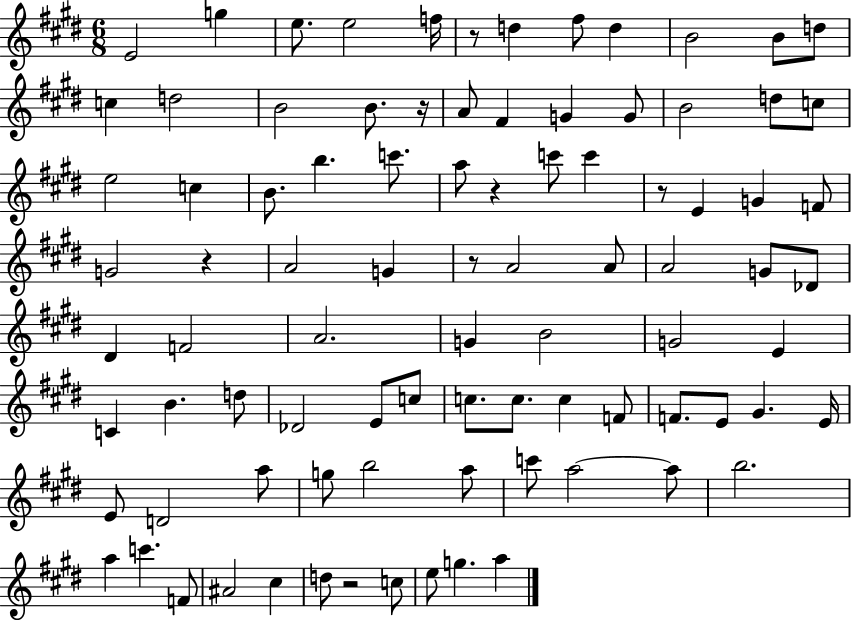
X:1
T:
M:6/8
L:1/8
K:E
E4 =g2 | e3/2 e4 =f/2 | z =d2 f =d2 | B4 B =d |
=c2 =d4 | B4 B3/2 z/2 | A F2 =G2 =G | B4 =d =c |
e4 =c2 | B3/2 b3 =c'3/2 | a z2 =c' =c'2 | z E2 =G2 =F |
=G4 z2 | A4 =G2 | z A4 A | A4 =G _D |
D2 =F4 | A6 | =G2 B4 | =G4 E2 |
=C2 B3 =d | _D4 E =c | =c3/2 =c3/2 =c2 =F | =F3/2 E G3 E/2 |
E =D4 a | =g b4 a | =c' a4- a | b6 |
a2 =c'3 =F | ^A4 c2 | =d z4 =c | e =g3 a2 |]